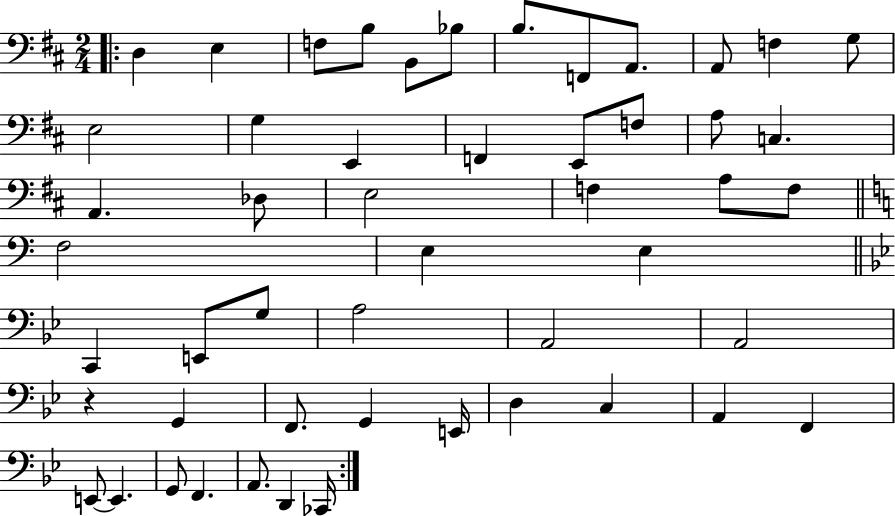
{
  \clef bass
  \numericTimeSignature
  \time 2/4
  \key d \major
  \repeat volta 2 { \bar ".|:" d4 e4 | f8 b8 b,8 bes8 | b8. f,8 a,8. | a,8 f4 g8 | \break e2 | g4 e,4 | f,4 e,8 f8 | a8 c4. | \break a,4. des8 | e2 | f4 a8 f8 | \bar "||" \break \key c \major f2 | e4 e4 | \bar "||" \break \key bes \major c,4 e,8 g8 | a2 | a,2 | a,2 | \break r4 g,4 | f,8. g,4 e,16 | d4 c4 | a,4 f,4 | \break e,8~ e,4. | g,8 f,4. | a,8. d,4 ces,16 | }
}